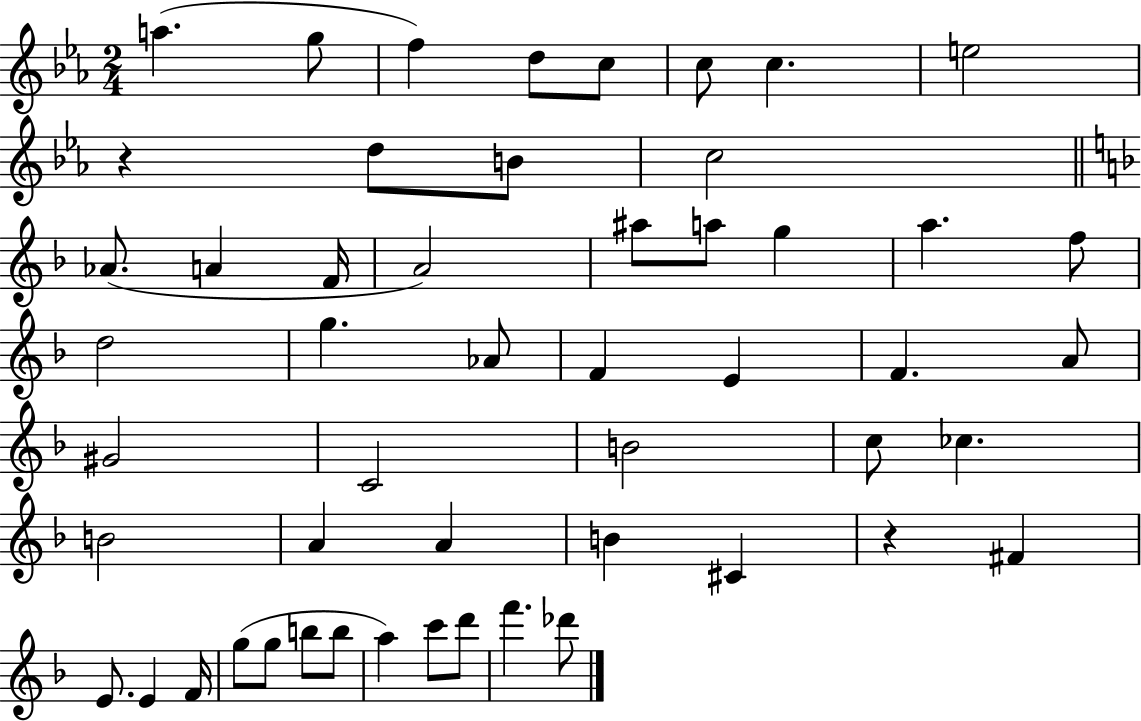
A5/q. G5/e F5/q D5/e C5/e C5/e C5/q. E5/h R/q D5/e B4/e C5/h Ab4/e. A4/q F4/s A4/h A#5/e A5/e G5/q A5/q. F5/e D5/h G5/q. Ab4/e F4/q E4/q F4/q. A4/e G#4/h C4/h B4/h C5/e Cb5/q. B4/h A4/q A4/q B4/q C#4/q R/q F#4/q E4/e. E4/q F4/s G5/e G5/e B5/e B5/e A5/q C6/e D6/e F6/q. Db6/e